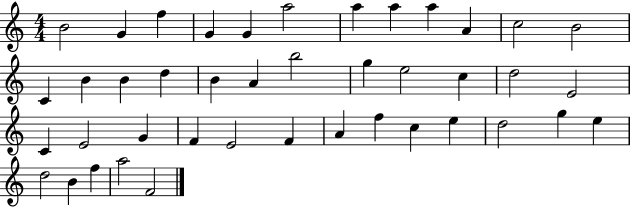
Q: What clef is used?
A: treble